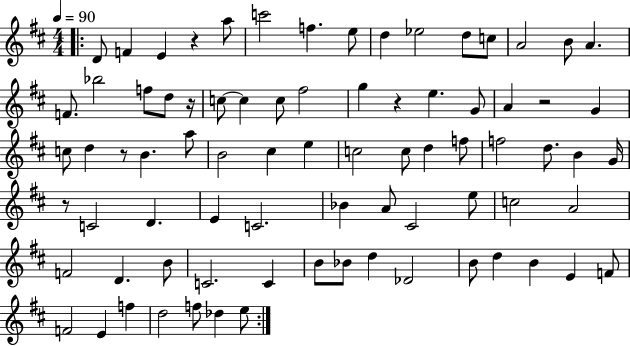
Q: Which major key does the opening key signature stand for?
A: D major